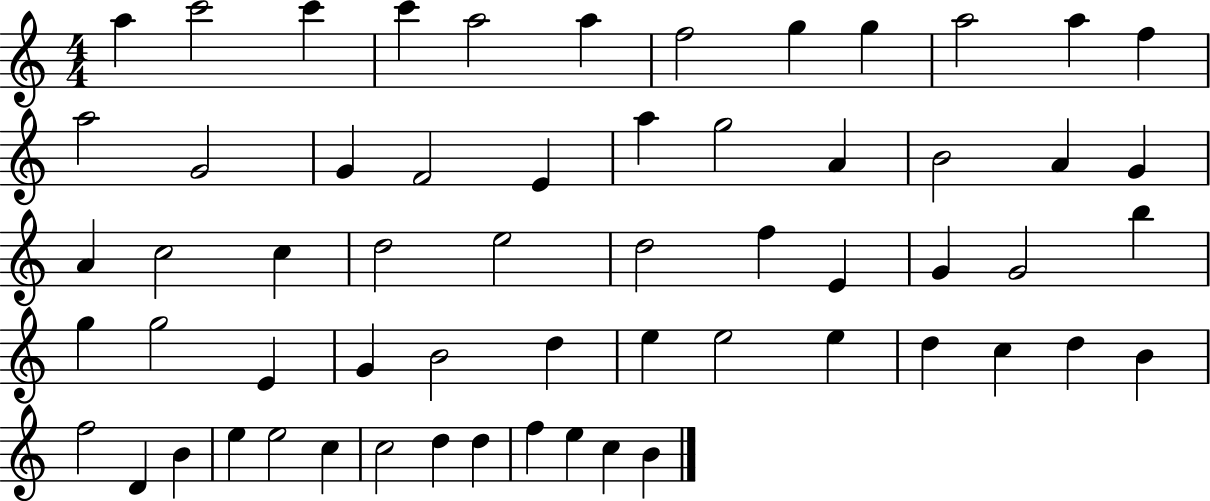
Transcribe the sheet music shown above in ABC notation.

X:1
T:
M:4/4
L:1/8
K:C
a2 c'4 c'2 | c'2 a4 a2 | f4 g2 g2 | a4 a2 f2 |
a4 G4 | G2 F4 E2 | a2 g4 A2 | B4 A2 G2 |
A2 c4 c2 | d4 e4 | d4 f2 E2 | G2 G4 b2 |
g2 g4 E2 | G2 B4 d2 | e2 e4 e2 | d2 c2 d2 B2 |
f4 D2 B2 | e2 e4 c2 | c4 d2 d2 | f2 e2 c2 B2 |]